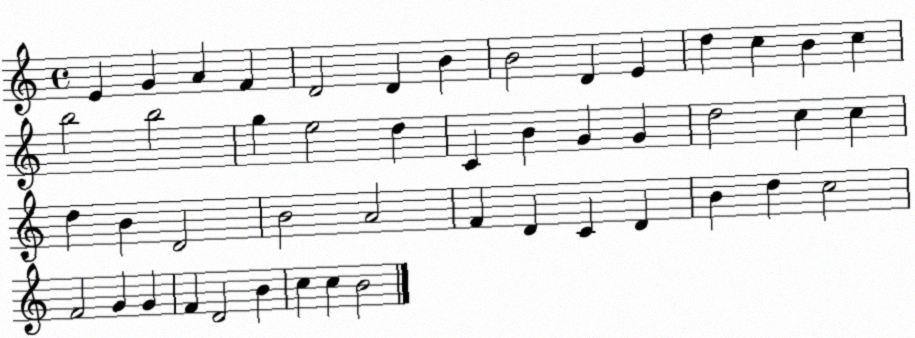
X:1
T:
M:C
L:1/8
K:C
E2 G2 A2 F2 | D4 D2 B2 | B4 D2 E2 | d2 c2 B2 c2 |
b4 b4 | g2 e4 d2 | C2 B2 G2 G2 | d4 c2 c2 |
d2 B2 D4 | B4 A4 | F2 D2 C2 D2 | B2 d2 c4 |
F4 G2 G2 | F2 D4 B2 | c2 c2 B4 |]